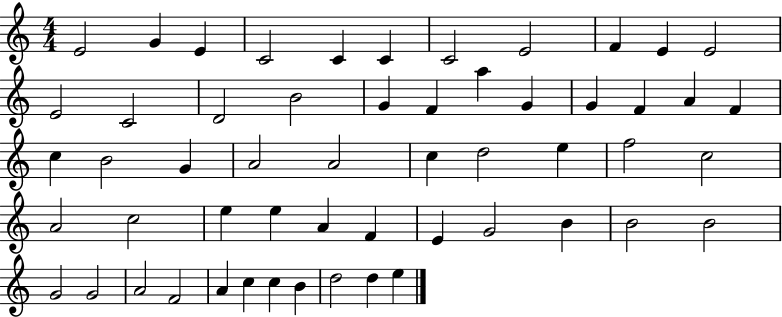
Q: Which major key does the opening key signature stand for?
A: C major